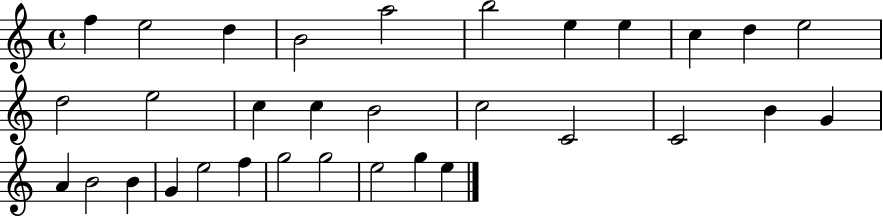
{
  \clef treble
  \time 4/4
  \defaultTimeSignature
  \key c \major
  f''4 e''2 d''4 | b'2 a''2 | b''2 e''4 e''4 | c''4 d''4 e''2 | \break d''2 e''2 | c''4 c''4 b'2 | c''2 c'2 | c'2 b'4 g'4 | \break a'4 b'2 b'4 | g'4 e''2 f''4 | g''2 g''2 | e''2 g''4 e''4 | \break \bar "|."
}